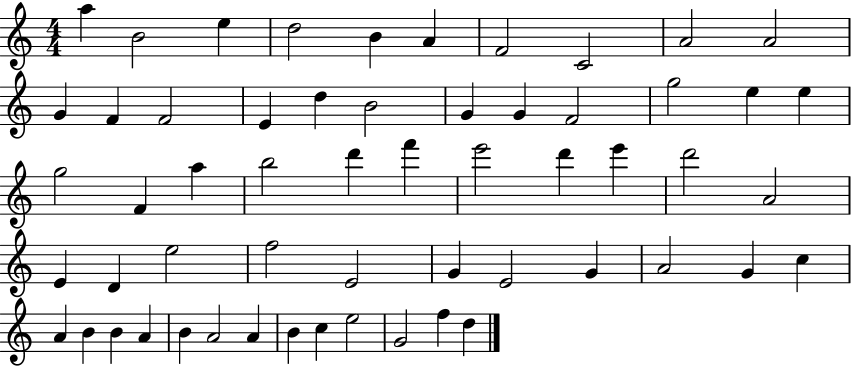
A5/q B4/h E5/q D5/h B4/q A4/q F4/h C4/h A4/h A4/h G4/q F4/q F4/h E4/q D5/q B4/h G4/q G4/q F4/h G5/h E5/q E5/q G5/h F4/q A5/q B5/h D6/q F6/q E6/h D6/q E6/q D6/h A4/h E4/q D4/q E5/h F5/h E4/h G4/q E4/h G4/q A4/h G4/q C5/q A4/q B4/q B4/q A4/q B4/q A4/h A4/q B4/q C5/q E5/h G4/h F5/q D5/q